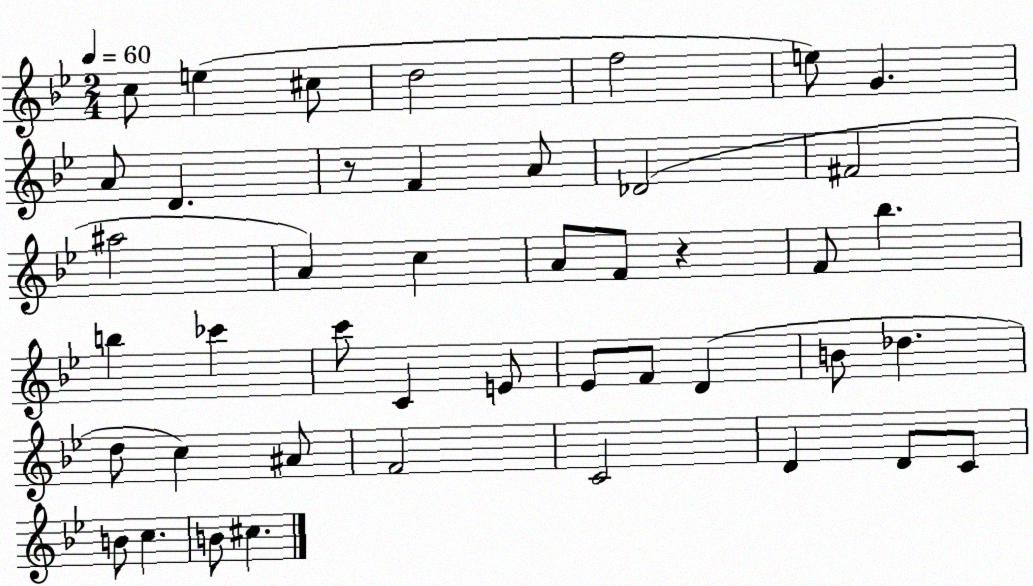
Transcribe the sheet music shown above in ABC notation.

X:1
T:
M:2/4
L:1/8
Q:1/4=60
K:Bb
c (=e2 ^c | d4 | f4 | =e) G3 |
A D3 | z F2 A | (_D4 | ^F4 |
^a4 | A2) c2 | A F z2 | F b3 |
=b2 _c'2 | c' C2 =E | E F (D2 | =B _d3 |
d c2) ^A | F4 | C4 | D2 D C |
=B c3 | =B ^c3 |]